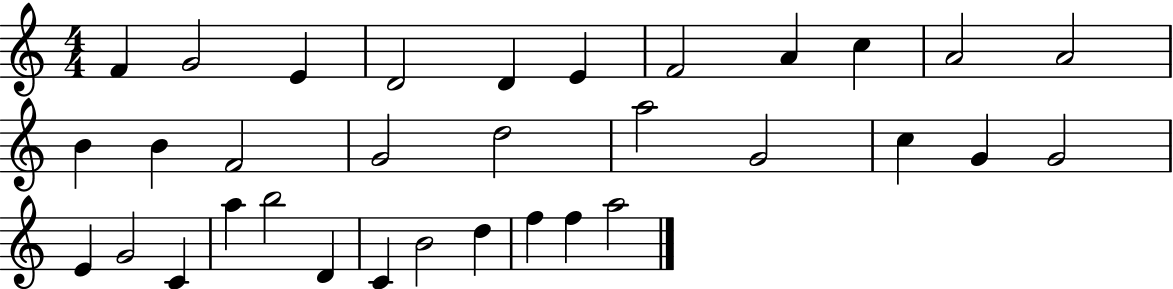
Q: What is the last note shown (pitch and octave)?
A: A5